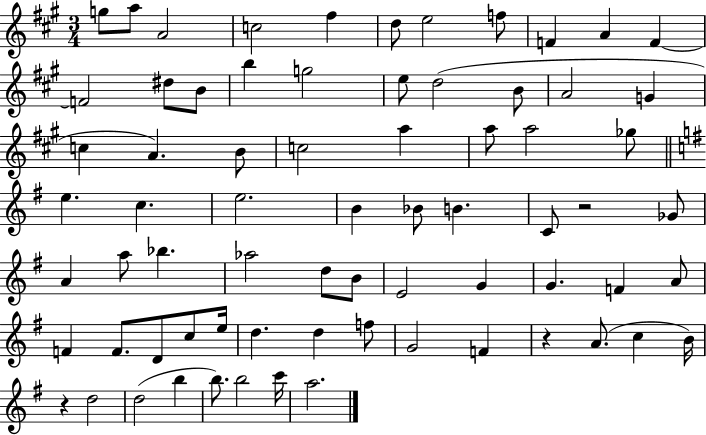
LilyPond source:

{
  \clef treble
  \numericTimeSignature
  \time 3/4
  \key a \major
  g''8 a''8 a'2 | c''2 fis''4 | d''8 e''2 f''8 | f'4 a'4 f'4~ | \break f'2 dis''8 b'8 | b''4 g''2 | e''8 d''2( b'8 | a'2 g'4 | \break c''4 a'4.) b'8 | c''2 a''4 | a''8 a''2 ges''8 | \bar "||" \break \key g \major e''4. c''4. | e''2. | b'4 bes'8 b'4. | c'8 r2 ges'8 | \break a'4 a''8 bes''4. | aes''2 d''8 b'8 | e'2 g'4 | g'4. f'4 a'8 | \break f'4 f'8. d'8 c''8 e''16 | d''4. d''4 f''8 | g'2 f'4 | r4 a'8.( c''4 b'16) | \break r4 d''2 | d''2( b''4 | b''8.) b''2 c'''16 | a''2. | \break \bar "|."
}